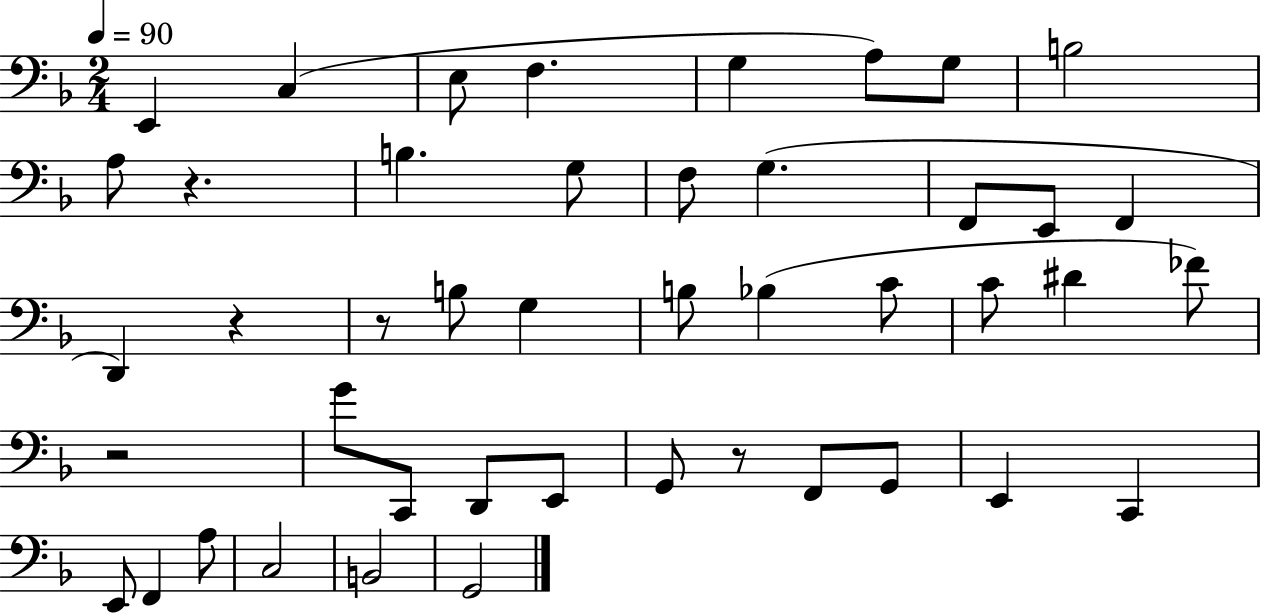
{
  \clef bass
  \numericTimeSignature
  \time 2/4
  \key f \major
  \tempo 4 = 90
  e,4 c4( | e8 f4. | g4 a8) g8 | b2 | \break a8 r4. | b4. g8 | f8 g4.( | f,8 e,8 f,4 | \break d,4) r4 | r8 b8 g4 | b8 bes4( c'8 | c'8 dis'4 fes'8) | \break r2 | g'8 c,8 d,8 e,8 | g,8 r8 f,8 g,8 | e,4 c,4 | \break e,8 f,4 a8 | c2 | b,2 | g,2 | \break \bar "|."
}